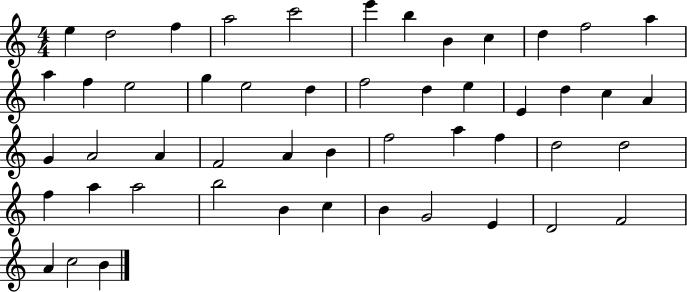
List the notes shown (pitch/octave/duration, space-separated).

E5/q D5/h F5/q A5/h C6/h E6/q B5/q B4/q C5/q D5/q F5/h A5/q A5/q F5/q E5/h G5/q E5/h D5/q F5/h D5/q E5/q E4/q D5/q C5/q A4/q G4/q A4/h A4/q F4/h A4/q B4/q F5/h A5/q F5/q D5/h D5/h F5/q A5/q A5/h B5/h B4/q C5/q B4/q G4/h E4/q D4/h F4/h A4/q C5/h B4/q